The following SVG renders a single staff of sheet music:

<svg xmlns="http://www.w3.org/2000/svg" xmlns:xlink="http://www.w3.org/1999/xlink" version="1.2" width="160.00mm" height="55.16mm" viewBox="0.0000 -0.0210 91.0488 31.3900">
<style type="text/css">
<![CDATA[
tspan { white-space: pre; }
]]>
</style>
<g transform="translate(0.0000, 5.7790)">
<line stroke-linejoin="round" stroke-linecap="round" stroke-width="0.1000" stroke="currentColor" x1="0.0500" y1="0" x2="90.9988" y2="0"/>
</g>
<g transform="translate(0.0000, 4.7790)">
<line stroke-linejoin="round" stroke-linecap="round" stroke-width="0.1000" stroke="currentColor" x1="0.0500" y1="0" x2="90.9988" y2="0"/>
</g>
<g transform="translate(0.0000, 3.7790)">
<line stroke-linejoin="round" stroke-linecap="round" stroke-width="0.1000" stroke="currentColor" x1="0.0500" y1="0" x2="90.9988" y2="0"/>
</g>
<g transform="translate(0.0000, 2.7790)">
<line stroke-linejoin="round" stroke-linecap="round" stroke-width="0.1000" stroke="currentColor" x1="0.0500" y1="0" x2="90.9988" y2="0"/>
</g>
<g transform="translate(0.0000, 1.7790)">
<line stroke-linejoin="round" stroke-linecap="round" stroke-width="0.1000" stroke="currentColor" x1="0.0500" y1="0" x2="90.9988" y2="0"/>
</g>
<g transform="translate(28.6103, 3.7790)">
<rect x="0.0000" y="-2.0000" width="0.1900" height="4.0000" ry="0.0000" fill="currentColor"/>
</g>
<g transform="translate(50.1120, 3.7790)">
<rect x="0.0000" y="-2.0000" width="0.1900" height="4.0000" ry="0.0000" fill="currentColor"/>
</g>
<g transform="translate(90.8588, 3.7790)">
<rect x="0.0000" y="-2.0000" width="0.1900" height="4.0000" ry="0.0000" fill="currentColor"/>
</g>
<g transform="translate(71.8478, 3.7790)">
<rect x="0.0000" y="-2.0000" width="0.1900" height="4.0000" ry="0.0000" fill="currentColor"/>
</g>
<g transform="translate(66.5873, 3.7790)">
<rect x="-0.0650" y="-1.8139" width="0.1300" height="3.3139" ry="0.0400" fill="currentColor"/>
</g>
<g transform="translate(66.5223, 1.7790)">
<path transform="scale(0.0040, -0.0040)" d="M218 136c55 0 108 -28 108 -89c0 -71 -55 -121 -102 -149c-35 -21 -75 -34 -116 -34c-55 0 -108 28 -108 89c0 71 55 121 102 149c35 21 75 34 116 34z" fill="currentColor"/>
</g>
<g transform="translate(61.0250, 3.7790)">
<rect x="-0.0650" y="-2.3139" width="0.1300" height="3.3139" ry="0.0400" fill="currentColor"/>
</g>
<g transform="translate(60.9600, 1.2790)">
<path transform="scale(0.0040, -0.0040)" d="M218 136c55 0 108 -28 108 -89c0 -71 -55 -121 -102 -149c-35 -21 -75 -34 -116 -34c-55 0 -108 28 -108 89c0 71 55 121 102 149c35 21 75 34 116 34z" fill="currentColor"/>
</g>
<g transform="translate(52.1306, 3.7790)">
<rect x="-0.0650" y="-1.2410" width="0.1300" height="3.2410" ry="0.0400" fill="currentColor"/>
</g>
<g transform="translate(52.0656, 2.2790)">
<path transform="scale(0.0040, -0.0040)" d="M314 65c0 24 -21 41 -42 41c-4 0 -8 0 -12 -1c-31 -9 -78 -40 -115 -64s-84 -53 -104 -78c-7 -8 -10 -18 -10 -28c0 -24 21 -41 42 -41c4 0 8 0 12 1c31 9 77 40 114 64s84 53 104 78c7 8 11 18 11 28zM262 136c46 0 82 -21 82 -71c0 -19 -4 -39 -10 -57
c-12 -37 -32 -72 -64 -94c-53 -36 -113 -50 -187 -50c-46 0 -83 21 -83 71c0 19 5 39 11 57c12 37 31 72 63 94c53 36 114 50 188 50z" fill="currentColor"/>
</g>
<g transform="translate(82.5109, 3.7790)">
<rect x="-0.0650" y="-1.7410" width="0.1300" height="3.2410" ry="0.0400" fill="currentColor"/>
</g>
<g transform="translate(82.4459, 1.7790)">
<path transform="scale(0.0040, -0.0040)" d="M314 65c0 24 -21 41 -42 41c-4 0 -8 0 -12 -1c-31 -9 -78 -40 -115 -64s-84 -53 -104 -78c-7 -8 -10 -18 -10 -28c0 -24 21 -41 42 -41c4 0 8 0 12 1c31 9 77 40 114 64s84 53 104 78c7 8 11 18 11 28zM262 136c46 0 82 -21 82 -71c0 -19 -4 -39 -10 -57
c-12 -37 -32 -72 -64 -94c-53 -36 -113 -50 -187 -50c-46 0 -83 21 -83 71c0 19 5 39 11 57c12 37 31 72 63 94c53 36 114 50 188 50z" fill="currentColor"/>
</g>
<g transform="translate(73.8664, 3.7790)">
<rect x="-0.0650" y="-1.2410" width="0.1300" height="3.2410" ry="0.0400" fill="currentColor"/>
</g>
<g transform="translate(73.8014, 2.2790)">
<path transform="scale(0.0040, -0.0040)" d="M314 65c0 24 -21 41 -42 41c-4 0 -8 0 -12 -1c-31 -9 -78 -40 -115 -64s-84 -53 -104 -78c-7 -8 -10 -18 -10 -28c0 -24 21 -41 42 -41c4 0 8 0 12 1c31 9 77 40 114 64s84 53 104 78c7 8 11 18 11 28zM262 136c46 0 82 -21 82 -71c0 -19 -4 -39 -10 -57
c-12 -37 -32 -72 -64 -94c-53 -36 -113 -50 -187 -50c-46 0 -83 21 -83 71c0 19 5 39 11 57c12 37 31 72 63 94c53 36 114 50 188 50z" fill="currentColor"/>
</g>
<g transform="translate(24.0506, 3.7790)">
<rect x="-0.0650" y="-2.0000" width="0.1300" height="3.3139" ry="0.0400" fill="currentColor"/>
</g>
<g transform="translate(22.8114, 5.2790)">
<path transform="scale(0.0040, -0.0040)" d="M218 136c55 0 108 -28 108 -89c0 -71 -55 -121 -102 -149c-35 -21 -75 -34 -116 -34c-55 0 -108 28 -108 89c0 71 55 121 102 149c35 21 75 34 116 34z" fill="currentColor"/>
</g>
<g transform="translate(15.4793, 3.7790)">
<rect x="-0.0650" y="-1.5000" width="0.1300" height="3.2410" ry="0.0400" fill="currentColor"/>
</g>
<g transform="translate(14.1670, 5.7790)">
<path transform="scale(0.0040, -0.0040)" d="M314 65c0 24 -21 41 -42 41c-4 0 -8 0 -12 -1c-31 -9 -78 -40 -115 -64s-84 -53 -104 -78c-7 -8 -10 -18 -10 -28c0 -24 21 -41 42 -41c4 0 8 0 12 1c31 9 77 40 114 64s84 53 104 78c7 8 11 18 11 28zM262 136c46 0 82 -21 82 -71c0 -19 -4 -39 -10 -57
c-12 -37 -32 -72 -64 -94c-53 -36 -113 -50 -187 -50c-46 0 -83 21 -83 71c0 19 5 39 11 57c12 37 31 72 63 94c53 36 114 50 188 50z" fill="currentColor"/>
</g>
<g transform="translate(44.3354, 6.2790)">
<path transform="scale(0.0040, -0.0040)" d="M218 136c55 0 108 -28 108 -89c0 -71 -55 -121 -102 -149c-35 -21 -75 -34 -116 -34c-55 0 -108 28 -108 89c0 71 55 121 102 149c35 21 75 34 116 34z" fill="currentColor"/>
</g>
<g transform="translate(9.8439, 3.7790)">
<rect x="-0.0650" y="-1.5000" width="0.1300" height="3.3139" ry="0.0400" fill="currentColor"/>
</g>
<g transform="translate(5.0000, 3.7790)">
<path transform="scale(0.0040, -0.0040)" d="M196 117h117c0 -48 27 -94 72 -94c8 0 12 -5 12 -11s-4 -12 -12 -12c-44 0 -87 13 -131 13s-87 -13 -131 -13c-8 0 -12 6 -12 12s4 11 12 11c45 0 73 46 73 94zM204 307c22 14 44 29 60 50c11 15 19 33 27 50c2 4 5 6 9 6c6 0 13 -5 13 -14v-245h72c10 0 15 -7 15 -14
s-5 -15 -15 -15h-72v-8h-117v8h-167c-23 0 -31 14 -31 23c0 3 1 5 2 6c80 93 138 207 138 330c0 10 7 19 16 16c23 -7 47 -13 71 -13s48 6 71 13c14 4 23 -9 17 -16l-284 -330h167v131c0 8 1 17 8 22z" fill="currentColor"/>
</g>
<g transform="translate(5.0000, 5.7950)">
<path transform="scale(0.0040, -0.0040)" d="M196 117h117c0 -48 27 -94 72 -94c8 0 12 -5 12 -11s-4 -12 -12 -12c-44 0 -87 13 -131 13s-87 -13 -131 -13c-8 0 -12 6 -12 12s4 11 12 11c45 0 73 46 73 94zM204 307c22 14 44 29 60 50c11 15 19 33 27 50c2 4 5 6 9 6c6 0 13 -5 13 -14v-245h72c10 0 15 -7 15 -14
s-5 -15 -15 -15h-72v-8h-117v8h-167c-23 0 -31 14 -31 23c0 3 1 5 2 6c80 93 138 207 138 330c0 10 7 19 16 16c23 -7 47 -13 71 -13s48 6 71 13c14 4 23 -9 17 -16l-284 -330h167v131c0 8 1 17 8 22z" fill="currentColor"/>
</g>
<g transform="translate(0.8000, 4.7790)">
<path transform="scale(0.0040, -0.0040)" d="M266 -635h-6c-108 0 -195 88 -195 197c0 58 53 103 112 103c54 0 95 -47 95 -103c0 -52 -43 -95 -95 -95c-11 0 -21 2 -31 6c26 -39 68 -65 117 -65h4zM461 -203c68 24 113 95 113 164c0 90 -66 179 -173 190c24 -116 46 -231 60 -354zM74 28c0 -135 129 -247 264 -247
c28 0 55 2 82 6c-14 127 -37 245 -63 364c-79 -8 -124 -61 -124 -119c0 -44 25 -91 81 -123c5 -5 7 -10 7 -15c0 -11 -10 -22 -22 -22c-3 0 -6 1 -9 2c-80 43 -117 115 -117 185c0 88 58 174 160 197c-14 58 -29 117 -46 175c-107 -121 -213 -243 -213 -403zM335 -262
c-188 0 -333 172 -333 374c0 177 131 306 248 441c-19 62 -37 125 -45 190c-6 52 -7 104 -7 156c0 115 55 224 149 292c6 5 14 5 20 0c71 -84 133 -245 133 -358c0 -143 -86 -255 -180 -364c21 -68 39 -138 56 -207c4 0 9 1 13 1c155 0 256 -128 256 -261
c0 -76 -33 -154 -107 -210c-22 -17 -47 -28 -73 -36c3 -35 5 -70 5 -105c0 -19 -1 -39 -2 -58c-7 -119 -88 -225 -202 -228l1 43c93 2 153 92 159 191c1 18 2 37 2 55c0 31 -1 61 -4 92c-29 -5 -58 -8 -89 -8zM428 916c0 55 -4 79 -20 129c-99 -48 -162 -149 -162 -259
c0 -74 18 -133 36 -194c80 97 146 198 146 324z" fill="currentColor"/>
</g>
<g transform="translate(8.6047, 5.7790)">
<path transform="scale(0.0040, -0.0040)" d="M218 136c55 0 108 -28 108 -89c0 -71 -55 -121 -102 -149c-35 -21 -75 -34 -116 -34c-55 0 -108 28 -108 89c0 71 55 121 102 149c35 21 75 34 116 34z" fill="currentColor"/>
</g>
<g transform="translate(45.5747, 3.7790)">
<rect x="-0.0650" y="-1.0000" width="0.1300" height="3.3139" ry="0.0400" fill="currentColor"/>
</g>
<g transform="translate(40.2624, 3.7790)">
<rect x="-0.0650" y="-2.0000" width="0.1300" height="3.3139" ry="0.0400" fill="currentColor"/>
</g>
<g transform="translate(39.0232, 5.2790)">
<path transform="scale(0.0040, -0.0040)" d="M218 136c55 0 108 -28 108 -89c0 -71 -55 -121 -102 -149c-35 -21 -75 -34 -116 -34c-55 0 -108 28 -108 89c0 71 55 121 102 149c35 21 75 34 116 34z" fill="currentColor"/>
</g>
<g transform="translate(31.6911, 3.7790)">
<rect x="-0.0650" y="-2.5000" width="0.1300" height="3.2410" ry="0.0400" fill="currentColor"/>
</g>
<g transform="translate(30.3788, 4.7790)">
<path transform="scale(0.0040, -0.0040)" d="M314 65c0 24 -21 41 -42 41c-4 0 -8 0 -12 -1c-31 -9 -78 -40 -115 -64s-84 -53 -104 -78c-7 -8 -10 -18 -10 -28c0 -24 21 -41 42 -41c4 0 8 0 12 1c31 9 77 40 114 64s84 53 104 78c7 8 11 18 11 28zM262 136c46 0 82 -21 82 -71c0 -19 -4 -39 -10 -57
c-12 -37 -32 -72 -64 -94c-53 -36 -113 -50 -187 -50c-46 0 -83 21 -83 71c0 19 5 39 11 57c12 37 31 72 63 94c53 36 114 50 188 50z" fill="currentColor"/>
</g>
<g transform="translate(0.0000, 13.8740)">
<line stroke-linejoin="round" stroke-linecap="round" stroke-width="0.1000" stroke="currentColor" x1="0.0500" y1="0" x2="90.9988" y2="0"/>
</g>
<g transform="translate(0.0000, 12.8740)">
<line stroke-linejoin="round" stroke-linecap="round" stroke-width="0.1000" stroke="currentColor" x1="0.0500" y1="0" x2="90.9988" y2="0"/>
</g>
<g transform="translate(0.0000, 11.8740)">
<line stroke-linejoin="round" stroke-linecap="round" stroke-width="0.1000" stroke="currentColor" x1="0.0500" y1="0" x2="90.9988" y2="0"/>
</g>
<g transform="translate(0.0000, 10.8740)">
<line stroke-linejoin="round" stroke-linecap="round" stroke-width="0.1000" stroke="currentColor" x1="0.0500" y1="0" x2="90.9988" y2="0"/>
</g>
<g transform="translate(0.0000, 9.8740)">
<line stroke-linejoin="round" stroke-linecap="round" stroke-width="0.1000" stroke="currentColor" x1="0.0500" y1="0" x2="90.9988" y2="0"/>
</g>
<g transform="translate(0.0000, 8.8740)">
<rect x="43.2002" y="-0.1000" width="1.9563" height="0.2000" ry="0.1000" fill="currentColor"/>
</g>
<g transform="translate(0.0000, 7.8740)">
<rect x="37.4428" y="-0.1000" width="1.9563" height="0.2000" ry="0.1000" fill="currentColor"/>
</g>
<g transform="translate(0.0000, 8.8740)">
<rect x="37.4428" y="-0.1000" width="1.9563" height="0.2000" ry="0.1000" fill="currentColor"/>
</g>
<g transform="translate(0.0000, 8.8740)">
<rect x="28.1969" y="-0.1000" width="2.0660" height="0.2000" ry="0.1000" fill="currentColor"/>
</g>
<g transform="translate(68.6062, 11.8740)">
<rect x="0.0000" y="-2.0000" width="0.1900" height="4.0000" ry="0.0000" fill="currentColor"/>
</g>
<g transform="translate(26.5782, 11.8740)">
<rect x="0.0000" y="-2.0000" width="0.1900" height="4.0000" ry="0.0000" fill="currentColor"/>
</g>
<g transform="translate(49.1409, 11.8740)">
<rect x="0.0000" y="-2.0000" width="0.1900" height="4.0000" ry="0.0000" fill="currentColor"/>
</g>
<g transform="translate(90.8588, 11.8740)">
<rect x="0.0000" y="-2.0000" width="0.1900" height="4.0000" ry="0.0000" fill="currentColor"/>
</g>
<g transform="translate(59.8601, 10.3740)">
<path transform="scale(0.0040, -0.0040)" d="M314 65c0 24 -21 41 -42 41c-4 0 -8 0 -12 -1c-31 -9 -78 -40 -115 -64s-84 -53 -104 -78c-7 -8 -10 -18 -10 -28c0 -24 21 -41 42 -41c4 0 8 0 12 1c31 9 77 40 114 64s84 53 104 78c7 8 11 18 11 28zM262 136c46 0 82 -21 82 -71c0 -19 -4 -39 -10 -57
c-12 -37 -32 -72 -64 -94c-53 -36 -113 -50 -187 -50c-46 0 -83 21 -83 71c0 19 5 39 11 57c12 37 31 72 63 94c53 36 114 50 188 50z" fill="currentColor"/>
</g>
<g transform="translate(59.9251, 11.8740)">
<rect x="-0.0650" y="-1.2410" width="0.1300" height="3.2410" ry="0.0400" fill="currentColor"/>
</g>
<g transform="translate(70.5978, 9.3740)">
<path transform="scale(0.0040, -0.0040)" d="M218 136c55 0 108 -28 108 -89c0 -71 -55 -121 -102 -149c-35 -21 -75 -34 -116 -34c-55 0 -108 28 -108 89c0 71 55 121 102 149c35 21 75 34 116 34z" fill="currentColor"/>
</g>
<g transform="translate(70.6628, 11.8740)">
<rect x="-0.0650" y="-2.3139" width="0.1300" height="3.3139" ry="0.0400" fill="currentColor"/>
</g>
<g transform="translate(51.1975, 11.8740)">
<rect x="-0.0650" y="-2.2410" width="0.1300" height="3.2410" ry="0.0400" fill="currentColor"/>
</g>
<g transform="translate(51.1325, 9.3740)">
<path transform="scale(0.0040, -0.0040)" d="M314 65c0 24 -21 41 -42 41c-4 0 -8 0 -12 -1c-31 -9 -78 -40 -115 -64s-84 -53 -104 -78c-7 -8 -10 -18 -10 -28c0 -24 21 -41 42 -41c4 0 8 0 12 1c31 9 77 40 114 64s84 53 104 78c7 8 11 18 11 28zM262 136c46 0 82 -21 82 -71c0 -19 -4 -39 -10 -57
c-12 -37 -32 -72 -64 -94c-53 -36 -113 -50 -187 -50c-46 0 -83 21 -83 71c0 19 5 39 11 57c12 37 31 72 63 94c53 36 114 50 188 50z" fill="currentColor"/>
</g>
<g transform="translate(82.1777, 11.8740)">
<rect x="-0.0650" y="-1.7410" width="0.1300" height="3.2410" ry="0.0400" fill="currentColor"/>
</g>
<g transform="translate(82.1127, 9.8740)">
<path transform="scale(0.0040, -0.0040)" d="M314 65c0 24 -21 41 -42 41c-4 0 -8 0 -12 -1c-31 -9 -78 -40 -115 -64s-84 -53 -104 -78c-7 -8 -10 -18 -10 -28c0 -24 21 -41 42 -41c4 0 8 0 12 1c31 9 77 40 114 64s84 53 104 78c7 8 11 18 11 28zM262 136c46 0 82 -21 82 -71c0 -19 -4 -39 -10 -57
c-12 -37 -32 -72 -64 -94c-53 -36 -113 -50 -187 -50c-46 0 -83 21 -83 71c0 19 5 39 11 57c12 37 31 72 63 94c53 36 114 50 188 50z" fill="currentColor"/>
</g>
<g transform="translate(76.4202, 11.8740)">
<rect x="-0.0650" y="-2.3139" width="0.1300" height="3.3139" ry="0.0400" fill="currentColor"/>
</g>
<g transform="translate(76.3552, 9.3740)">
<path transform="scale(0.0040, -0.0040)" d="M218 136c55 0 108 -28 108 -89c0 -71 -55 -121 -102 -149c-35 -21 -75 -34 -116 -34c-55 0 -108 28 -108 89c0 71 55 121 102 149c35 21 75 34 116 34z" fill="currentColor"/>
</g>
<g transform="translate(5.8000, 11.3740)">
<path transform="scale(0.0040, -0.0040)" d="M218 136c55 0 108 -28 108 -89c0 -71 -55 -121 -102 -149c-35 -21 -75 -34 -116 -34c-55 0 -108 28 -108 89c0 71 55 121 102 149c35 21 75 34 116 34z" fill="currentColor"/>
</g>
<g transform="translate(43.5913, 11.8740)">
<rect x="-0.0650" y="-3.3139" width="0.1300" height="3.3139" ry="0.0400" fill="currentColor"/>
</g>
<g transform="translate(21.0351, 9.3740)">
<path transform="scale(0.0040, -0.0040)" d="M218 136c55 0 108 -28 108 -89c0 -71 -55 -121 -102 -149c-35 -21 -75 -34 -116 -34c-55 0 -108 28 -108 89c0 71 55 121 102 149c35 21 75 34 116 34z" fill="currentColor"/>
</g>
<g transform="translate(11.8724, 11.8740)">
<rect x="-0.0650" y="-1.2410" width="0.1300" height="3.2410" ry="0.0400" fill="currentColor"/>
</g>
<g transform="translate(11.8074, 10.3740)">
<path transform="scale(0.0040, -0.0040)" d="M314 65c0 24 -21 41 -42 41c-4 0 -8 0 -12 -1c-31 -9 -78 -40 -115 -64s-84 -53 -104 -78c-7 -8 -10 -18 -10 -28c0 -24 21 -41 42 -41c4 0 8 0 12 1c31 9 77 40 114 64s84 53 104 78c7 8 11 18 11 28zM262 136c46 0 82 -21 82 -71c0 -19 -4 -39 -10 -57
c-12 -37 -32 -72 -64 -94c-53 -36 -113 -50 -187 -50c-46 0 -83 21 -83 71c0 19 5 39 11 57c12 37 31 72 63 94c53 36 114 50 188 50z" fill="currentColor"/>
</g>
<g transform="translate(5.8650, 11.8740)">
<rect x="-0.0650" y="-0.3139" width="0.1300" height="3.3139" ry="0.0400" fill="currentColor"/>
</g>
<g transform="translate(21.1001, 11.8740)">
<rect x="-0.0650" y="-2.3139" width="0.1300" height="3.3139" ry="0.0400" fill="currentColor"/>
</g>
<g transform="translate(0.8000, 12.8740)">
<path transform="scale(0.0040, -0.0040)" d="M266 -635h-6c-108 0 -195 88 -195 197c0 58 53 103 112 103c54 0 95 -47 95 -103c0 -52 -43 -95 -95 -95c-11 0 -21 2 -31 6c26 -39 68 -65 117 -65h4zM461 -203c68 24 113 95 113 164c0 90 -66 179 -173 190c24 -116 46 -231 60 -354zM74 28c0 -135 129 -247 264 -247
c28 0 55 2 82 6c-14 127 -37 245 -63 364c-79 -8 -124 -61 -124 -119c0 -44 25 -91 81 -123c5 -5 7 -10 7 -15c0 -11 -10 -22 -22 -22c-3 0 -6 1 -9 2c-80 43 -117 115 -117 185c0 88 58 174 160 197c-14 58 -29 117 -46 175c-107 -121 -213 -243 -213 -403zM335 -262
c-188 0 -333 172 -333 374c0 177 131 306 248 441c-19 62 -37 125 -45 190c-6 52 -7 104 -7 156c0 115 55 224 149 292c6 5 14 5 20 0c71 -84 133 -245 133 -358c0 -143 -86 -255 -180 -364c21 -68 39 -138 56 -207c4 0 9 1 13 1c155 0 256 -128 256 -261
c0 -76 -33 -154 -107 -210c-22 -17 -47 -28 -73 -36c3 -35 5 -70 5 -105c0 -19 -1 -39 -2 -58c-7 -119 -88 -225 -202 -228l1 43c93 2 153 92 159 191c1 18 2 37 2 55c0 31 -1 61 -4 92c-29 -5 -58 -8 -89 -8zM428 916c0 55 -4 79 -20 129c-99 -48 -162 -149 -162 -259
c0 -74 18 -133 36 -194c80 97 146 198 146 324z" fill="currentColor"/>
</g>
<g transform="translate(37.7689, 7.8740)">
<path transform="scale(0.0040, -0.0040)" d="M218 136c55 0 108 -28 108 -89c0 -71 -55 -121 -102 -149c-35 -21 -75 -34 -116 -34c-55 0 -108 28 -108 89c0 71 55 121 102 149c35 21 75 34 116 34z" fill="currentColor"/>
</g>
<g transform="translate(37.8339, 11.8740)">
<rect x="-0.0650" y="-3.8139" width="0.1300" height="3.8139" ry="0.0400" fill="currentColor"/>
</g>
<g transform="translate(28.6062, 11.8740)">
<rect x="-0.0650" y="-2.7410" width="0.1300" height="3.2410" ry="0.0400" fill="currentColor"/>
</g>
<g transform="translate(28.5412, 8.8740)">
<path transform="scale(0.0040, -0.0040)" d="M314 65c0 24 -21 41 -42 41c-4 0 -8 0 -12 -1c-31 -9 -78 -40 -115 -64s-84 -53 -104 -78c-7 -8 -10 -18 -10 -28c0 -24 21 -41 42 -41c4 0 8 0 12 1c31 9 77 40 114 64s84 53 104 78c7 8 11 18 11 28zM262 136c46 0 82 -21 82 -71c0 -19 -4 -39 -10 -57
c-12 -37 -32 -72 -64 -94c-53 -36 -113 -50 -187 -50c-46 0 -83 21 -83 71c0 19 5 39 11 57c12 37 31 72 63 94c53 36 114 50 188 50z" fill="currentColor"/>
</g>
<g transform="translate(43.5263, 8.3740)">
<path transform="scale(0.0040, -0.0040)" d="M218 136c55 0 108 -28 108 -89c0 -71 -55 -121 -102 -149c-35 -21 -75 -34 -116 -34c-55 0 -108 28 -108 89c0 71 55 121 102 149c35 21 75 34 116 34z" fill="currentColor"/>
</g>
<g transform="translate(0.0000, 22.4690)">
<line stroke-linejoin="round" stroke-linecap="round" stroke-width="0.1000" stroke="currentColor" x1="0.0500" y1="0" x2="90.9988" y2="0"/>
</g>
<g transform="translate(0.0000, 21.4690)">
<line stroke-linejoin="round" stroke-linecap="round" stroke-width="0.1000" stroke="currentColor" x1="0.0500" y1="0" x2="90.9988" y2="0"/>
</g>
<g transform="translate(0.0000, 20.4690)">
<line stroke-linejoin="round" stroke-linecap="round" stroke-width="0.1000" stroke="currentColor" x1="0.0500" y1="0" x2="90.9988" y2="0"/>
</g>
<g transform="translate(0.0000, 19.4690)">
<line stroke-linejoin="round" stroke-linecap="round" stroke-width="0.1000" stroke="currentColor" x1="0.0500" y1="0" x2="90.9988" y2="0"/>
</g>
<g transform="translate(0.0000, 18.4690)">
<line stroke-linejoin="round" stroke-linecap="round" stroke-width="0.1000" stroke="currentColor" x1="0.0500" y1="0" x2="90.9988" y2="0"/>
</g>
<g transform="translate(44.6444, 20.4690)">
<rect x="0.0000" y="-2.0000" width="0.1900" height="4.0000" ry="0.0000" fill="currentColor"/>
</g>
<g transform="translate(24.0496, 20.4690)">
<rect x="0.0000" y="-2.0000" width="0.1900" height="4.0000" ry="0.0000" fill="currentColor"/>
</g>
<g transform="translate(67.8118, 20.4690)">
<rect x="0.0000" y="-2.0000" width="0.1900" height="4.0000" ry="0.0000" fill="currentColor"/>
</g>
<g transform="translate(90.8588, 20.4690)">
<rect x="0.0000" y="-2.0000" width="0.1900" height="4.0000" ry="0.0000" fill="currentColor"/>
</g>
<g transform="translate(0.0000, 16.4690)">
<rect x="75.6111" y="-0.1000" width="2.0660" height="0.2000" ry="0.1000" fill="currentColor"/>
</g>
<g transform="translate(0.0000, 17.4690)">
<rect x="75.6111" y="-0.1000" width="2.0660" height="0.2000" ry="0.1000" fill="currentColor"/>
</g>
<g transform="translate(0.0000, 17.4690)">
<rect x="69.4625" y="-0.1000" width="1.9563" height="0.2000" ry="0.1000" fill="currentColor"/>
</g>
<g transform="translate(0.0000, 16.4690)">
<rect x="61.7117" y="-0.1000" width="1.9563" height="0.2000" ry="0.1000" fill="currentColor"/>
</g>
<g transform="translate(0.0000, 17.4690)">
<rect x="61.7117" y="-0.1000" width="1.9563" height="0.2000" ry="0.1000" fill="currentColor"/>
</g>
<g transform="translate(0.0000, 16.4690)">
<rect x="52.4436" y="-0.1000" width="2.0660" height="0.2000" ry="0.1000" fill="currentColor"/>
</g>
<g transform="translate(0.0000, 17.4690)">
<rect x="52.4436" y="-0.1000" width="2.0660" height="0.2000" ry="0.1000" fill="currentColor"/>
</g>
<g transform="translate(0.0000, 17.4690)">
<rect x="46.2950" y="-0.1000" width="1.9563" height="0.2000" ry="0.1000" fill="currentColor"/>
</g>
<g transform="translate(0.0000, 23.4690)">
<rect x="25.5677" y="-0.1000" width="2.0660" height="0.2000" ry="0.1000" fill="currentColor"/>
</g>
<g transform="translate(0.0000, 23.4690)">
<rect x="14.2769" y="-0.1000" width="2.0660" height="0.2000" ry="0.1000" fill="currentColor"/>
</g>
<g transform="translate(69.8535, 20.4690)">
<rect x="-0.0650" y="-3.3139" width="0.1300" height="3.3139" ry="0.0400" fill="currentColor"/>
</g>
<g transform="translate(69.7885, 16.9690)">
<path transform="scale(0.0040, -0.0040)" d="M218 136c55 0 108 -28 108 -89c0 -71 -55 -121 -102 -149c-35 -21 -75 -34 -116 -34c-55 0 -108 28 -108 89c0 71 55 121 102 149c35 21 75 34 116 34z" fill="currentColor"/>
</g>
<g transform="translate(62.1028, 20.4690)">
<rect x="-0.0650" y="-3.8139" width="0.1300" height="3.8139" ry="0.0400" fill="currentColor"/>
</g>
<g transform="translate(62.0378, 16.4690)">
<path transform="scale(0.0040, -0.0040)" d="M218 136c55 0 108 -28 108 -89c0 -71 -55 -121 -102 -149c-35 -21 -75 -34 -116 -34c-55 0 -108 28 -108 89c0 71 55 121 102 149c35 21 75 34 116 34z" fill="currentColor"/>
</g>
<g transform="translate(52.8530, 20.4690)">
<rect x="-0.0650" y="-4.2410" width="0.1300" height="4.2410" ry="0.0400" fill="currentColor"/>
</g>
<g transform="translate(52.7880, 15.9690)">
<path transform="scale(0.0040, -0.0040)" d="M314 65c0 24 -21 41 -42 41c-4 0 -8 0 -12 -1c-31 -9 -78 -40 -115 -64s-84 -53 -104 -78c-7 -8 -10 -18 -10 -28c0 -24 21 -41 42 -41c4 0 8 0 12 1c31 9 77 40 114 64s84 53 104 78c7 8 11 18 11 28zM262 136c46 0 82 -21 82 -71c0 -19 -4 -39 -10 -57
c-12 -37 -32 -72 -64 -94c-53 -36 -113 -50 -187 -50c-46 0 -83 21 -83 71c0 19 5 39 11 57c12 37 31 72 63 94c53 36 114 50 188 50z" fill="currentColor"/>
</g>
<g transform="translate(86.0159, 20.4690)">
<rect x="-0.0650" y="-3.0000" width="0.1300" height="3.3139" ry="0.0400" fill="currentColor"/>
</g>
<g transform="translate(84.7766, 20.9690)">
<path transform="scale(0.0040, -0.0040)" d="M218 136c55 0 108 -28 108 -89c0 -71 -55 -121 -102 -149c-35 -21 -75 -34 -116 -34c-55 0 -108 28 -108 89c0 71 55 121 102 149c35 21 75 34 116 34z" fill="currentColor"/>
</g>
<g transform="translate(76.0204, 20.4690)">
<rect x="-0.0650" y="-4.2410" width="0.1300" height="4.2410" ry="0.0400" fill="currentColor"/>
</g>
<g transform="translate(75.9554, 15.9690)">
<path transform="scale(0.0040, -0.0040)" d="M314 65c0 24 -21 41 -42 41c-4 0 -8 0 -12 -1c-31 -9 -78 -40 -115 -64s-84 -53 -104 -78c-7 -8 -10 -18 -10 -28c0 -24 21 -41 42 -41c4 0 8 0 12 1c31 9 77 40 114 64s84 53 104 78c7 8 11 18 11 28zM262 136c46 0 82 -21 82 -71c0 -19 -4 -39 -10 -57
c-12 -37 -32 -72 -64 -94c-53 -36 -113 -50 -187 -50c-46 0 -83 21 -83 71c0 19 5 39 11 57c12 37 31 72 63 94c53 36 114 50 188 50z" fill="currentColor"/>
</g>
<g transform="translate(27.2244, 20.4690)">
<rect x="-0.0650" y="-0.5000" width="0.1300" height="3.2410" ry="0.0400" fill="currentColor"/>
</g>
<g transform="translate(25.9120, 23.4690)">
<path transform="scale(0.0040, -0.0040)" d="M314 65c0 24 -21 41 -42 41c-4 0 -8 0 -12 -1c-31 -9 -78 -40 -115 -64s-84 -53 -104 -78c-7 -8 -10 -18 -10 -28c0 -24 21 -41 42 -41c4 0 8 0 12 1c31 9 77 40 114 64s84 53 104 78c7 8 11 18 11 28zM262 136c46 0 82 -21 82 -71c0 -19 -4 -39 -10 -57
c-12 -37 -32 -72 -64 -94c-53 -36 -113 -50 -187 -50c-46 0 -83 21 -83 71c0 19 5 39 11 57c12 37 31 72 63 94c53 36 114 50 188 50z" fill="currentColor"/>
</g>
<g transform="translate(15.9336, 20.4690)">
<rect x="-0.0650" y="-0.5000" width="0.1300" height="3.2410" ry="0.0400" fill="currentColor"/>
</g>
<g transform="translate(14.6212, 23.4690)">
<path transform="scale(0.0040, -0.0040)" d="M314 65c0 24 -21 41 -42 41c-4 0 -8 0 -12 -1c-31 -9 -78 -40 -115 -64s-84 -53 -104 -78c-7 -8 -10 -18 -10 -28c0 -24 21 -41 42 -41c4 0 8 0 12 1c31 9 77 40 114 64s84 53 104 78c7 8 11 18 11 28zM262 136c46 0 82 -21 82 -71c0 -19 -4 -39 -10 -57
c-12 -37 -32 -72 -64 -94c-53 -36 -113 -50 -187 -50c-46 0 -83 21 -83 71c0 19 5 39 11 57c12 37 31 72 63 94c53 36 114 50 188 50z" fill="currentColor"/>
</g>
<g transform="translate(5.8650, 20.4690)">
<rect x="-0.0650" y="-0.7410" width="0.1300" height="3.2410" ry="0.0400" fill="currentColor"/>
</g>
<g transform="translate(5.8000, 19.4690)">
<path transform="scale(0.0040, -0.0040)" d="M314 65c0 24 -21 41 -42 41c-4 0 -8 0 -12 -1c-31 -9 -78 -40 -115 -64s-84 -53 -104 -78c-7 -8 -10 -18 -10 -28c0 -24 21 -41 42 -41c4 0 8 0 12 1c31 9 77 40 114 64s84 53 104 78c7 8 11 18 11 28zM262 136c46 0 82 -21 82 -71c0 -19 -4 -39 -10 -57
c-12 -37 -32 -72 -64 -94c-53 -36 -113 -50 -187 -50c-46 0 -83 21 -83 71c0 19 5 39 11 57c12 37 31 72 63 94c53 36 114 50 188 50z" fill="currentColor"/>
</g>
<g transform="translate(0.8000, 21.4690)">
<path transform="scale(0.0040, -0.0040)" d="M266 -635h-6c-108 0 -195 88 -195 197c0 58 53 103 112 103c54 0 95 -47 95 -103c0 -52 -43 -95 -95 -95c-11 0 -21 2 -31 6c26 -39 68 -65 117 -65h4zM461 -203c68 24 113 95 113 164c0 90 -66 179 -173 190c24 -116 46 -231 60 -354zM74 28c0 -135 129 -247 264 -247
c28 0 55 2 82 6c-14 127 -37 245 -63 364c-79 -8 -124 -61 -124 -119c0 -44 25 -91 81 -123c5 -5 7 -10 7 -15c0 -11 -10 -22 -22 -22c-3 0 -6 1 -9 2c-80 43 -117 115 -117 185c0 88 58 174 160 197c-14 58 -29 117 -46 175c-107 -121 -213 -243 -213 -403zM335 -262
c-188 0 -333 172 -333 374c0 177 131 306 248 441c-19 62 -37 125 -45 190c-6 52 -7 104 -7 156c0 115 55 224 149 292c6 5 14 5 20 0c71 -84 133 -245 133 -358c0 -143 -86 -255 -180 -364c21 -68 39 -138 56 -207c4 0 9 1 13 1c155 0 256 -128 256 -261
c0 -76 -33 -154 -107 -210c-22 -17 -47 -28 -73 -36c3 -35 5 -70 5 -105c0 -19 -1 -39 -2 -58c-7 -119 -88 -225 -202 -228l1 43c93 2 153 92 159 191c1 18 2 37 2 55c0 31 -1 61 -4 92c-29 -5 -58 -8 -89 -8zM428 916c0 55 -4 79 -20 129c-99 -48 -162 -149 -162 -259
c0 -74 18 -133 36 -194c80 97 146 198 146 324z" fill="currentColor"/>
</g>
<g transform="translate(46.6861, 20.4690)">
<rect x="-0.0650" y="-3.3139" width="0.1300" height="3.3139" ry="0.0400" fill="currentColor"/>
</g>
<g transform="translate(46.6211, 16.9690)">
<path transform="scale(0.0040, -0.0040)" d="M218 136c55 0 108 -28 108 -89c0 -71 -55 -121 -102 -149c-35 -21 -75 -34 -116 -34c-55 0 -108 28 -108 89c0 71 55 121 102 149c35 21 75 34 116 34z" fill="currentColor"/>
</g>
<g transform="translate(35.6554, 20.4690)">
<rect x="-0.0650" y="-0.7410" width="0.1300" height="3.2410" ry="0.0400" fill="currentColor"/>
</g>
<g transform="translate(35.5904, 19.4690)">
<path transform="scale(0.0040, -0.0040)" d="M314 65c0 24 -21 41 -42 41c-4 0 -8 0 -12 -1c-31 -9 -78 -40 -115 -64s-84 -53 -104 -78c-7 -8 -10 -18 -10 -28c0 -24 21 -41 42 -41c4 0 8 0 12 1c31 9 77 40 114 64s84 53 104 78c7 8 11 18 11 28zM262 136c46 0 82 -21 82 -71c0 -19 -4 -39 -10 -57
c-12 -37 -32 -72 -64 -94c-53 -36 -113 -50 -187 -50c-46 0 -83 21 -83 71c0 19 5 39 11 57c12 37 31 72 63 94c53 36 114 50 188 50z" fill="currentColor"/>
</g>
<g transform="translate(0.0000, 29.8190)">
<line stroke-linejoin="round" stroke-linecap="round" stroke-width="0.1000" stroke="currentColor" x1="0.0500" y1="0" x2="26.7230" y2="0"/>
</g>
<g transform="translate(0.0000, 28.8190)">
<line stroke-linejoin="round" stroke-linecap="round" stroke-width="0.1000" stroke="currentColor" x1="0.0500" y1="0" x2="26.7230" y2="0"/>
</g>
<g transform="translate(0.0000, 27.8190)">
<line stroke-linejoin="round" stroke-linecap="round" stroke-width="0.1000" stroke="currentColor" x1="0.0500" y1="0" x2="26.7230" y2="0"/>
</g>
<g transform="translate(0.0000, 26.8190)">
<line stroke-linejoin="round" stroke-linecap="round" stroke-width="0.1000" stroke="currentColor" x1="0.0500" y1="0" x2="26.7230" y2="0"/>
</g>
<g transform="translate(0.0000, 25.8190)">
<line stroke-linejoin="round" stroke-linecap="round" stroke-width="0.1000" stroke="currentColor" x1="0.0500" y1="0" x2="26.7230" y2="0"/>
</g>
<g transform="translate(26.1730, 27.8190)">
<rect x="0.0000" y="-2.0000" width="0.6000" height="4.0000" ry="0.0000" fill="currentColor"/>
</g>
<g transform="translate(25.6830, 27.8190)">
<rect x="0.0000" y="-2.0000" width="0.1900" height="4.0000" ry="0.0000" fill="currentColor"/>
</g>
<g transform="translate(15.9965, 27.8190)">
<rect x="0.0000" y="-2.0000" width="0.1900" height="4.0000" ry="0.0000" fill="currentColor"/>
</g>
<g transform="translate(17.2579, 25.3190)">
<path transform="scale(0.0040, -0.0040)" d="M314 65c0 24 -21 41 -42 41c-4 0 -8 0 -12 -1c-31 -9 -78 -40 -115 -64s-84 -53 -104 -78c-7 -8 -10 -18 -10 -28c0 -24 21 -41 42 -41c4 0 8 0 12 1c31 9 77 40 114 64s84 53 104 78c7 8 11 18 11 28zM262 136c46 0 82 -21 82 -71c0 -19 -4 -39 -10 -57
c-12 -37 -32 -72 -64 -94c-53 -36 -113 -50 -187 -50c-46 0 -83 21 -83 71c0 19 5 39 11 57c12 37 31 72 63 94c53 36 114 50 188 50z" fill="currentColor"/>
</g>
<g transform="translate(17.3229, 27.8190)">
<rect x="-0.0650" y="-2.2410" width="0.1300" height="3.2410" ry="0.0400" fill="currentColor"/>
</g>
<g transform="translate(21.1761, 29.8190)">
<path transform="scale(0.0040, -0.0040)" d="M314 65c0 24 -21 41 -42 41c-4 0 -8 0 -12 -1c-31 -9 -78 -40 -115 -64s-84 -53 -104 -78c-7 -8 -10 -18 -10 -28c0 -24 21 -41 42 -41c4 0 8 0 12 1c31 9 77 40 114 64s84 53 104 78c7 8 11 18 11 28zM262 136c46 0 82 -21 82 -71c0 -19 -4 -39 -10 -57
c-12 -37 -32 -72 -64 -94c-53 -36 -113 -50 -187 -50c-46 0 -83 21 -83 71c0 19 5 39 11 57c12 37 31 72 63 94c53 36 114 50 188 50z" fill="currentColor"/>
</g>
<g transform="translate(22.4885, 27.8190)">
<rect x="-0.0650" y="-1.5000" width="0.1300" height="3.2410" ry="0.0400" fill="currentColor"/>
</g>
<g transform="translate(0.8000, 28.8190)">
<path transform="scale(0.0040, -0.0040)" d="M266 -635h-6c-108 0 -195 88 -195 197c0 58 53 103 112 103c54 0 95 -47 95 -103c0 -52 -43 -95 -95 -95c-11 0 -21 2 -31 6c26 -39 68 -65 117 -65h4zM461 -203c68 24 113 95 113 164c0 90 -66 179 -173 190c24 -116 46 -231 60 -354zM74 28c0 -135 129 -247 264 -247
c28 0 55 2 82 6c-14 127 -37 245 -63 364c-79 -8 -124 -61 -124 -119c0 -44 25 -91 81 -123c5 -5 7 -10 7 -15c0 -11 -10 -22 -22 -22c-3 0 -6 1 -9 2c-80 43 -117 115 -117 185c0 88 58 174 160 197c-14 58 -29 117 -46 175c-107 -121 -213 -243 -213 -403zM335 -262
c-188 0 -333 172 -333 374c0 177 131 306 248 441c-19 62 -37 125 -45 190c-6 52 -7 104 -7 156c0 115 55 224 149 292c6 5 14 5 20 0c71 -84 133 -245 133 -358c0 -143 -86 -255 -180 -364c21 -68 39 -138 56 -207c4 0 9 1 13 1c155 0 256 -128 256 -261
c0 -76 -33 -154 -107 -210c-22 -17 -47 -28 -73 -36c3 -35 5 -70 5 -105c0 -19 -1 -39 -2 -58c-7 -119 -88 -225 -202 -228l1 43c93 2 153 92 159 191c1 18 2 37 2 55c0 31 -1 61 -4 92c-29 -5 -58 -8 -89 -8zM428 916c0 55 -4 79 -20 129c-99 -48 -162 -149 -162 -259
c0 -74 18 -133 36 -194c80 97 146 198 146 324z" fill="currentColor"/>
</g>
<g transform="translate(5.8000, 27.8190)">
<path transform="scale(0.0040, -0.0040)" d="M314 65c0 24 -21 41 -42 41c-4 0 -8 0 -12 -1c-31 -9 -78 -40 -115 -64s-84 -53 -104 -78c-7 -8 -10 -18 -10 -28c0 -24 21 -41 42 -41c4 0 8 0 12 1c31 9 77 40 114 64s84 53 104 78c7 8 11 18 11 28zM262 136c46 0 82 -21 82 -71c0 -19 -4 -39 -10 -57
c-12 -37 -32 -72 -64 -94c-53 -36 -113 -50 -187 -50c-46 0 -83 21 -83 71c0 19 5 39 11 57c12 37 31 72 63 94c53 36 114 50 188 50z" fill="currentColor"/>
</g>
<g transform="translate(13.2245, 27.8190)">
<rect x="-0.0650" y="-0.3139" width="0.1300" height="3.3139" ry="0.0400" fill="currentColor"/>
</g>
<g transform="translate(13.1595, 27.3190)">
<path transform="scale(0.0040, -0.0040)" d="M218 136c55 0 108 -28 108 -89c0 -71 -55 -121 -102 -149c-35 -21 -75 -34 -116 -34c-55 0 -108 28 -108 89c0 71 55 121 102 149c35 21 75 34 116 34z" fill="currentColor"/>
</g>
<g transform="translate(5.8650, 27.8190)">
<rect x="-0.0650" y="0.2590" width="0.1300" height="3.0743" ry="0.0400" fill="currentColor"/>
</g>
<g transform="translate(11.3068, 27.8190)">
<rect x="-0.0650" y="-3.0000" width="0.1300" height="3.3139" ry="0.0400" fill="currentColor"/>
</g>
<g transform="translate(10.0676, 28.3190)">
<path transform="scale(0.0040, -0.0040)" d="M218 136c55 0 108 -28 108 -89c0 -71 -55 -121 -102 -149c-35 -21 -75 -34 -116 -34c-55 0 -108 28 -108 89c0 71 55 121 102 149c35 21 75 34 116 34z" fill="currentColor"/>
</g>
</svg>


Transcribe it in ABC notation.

X:1
T:
M:4/4
L:1/8
K:C
E2 E4 F2 | G4 F2 D2 | e4 g2 f2 | e4 f4 |
c2 e4 g2 | a4 c'2 b2 | g4 e4 | g2 g2 f4 |
d4 C4 | C4 d4 | b2 d'4 c'2 | b2 d'4 A2 |
B4 A2 c2 | g4 E4 |]